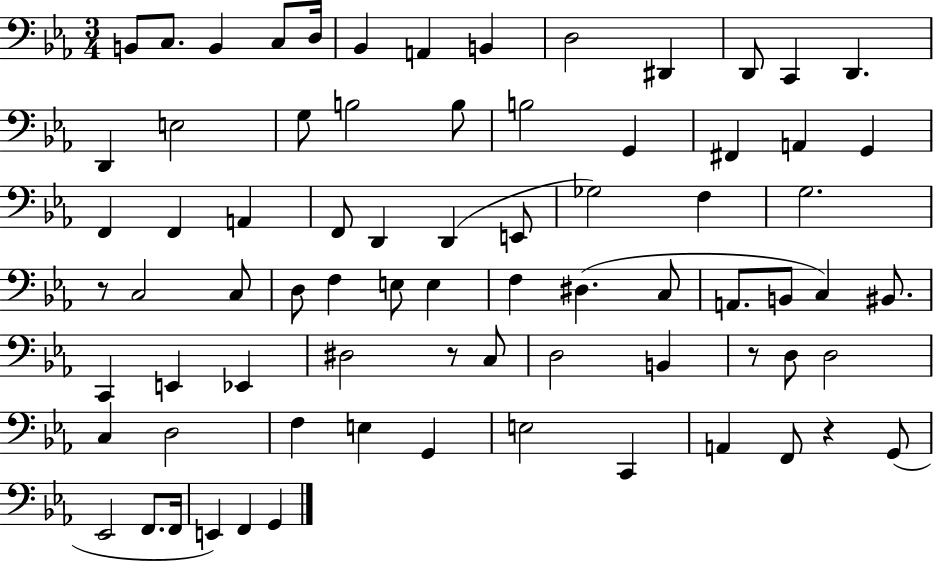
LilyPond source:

{
  \clef bass
  \numericTimeSignature
  \time 3/4
  \key ees \major
  b,8 c8. b,4 c8 d16 | bes,4 a,4 b,4 | d2 dis,4 | d,8 c,4 d,4. | \break d,4 e2 | g8 b2 b8 | b2 g,4 | fis,4 a,4 g,4 | \break f,4 f,4 a,4 | f,8 d,4 d,4( e,8 | ges2) f4 | g2. | \break r8 c2 c8 | d8 f4 e8 e4 | f4 dis4.( c8 | a,8. b,8 c4) bis,8. | \break c,4 e,4 ees,4 | dis2 r8 c8 | d2 b,4 | r8 d8 d2 | \break c4 d2 | f4 e4 g,4 | e2 c,4 | a,4 f,8 r4 g,8( | \break ees,2 f,8. f,16 | e,4) f,4 g,4 | \bar "|."
}